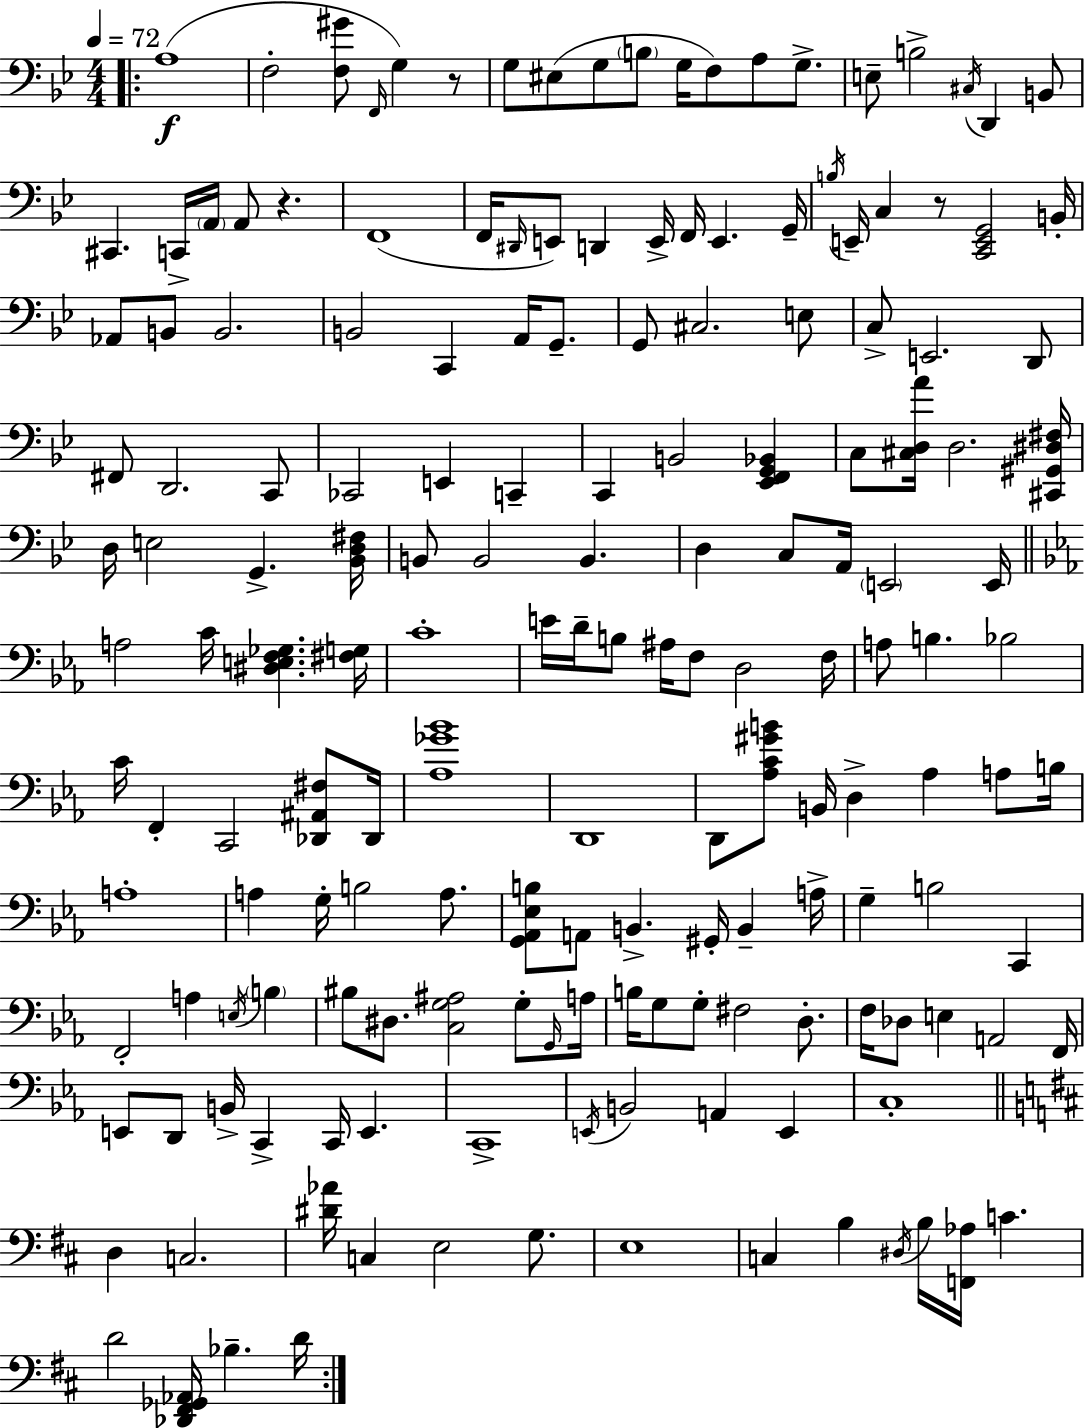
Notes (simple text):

A3/w F3/h [F3,G#4]/e {F2/s} G3/q R/e G3/e E#3/e G3/e B3/e G3/s F3/e A3/e G3/e. E3/e B3/h {C#3/s} D2/q B2/e C#2/q. C2/s A2/s A2/e R/q. F2/w F2/s {D#2/s} E2/e D2/q E2/s F2/s E2/q. G2/s {B3/s} E2/s C3/q R/e [C2,E2,G2]/h B2/s Ab2/e B2/e B2/h. B2/h C2/q A2/s G2/e. G2/e C#3/h. E3/e C3/e E2/h. D2/e F#2/e D2/h. C2/e Cb2/h E2/q C2/q C2/q B2/h [Eb2,F2,G2,Bb2]/q C3/e [C#3,D3,A4]/s D3/h. [C#2,G#2,D#3,F#3]/s D3/s E3/h G2/q. [Bb2,D3,F#3]/s B2/e B2/h B2/q. D3/q C3/e A2/s E2/h E2/s A3/h C4/s [D#3,E3,F3,Gb3]/q. [F#3,G3]/s C4/w E4/s D4/s B3/e A#3/s F3/e D3/h F3/s A3/e B3/q. Bb3/h C4/s F2/q C2/h [Db2,A#2,F#3]/e Db2/s [Ab3,Gb4,Bb4]/w D2/w D2/e [Ab3,C4,G#4,B4]/e B2/s D3/q Ab3/q A3/e B3/s A3/w A3/q G3/s B3/h A3/e. [G2,Ab2,Eb3,B3]/e A2/e B2/q. G#2/s B2/q A3/s G3/q B3/h C2/q F2/h A3/q {E3/s} B3/q B#3/e D#3/e. [C3,G3,A#3]/h G3/e {G2/s} A3/s B3/s G3/e G3/e F#3/h D3/e. F3/s Db3/e E3/q A2/h F2/s E2/e D2/e B2/s C2/q C2/s E2/q. C2/w {E2/s} B2/h A2/q E2/q C3/w D3/q C3/h. [D#4,Ab4]/s C3/q E3/h G3/e. E3/w C3/q B3/q {D#3/s} B3/s [F2,Ab3]/s C4/q. D4/h [Db2,F#2,Gb2,Ab2]/s Bb3/q. D4/s